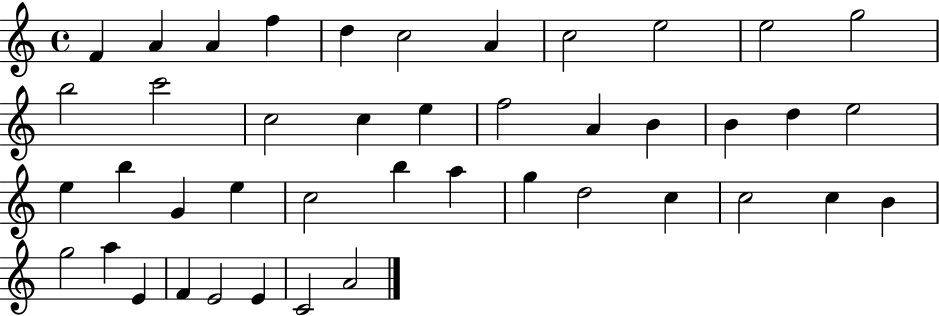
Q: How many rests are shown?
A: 0